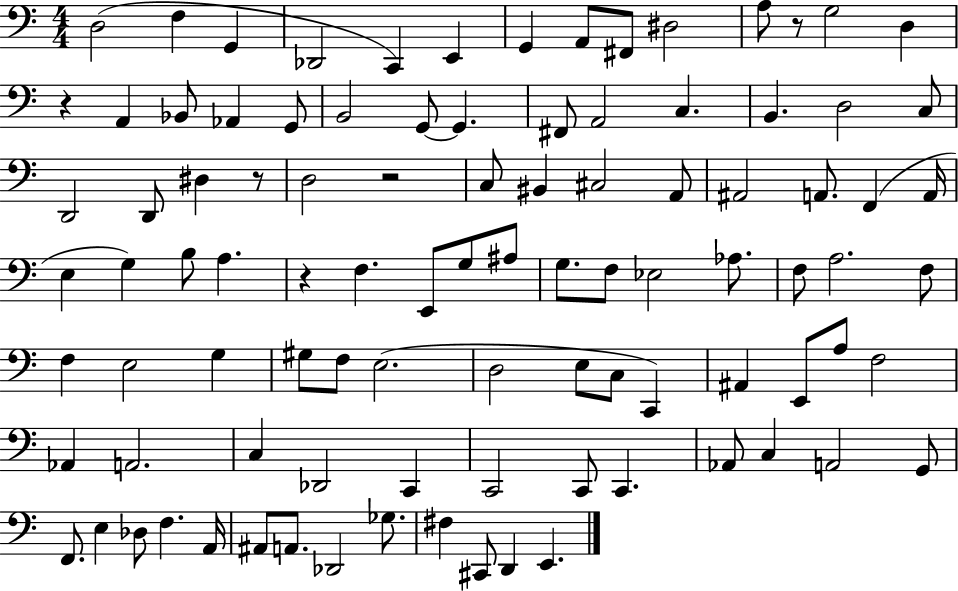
{
  \clef bass
  \numericTimeSignature
  \time 4/4
  \key c \major
  d2( f4 g,4 | des,2 c,4) e,4 | g,4 a,8 fis,8 dis2 | a8 r8 g2 d4 | \break r4 a,4 bes,8 aes,4 g,8 | b,2 g,8~ g,4. | fis,8 a,2 c4. | b,4. d2 c8 | \break d,2 d,8 dis4 r8 | d2 r2 | c8 bis,4 cis2 a,8 | ais,2 a,8. f,4( a,16 | \break e4 g4) b8 a4. | r4 f4. e,8 g8 ais8 | g8. f8 ees2 aes8. | f8 a2. f8 | \break f4 e2 g4 | gis8 f8 e2.( | d2 e8 c8 c,4) | ais,4 e,8 a8 f2 | \break aes,4 a,2. | c4 des,2 c,4 | c,2 c,8 c,4. | aes,8 c4 a,2 g,8 | \break f,8. e4 des8 f4. a,16 | ais,8 a,8. des,2 ges8. | fis4 cis,8 d,4 e,4. | \bar "|."
}